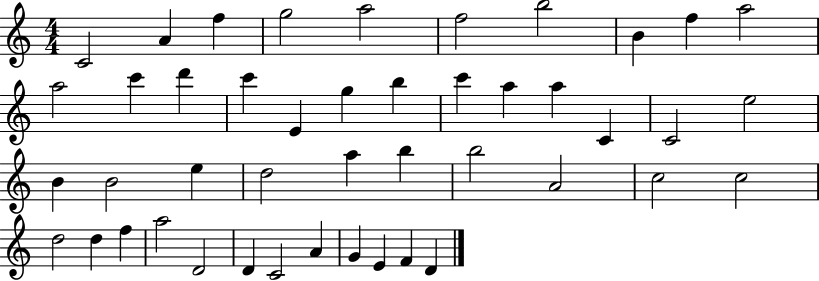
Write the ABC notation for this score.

X:1
T:
M:4/4
L:1/8
K:C
C4 A2 f2 | g4 a4 | f4 b4 | B2 f2 a4 |
a4 c'2 d'2 | c'2 E2 g2 b2 | c'2 a2 a2 C2 | C4 e4 |
B2 B4 e2 | d4 a2 b2 | b4 A4 | c4 c4 |
d4 d2 f2 | a4 D4 | D2 C4 A2 | G2 E2 F2 D2 |]